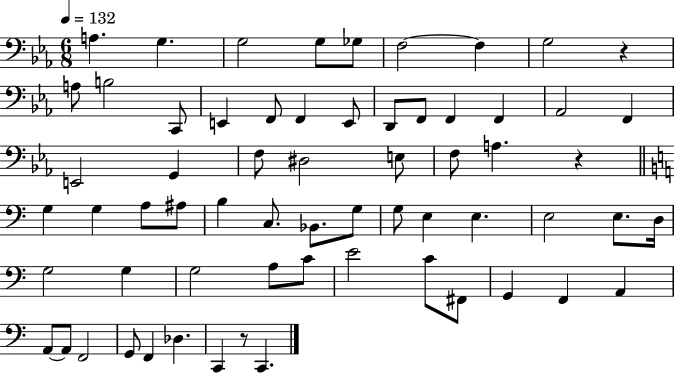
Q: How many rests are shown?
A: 3